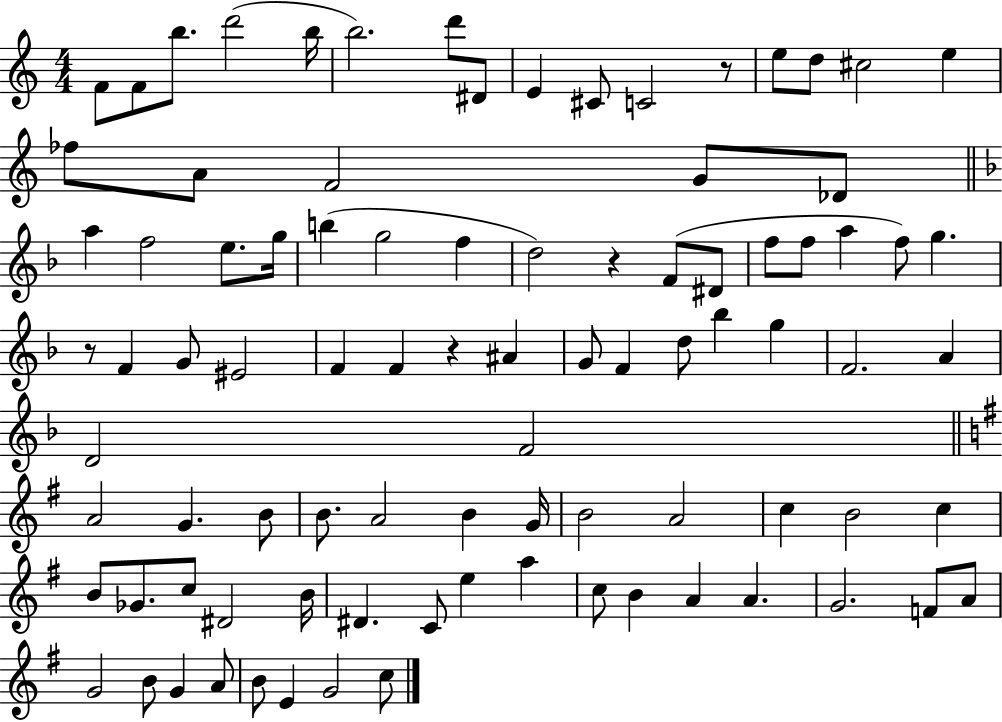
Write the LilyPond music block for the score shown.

{
  \clef treble
  \numericTimeSignature
  \time 4/4
  \key c \major
  f'8 f'8 b''8. d'''2( b''16 | b''2.) d'''8 dis'8 | e'4 cis'8 c'2 r8 | e''8 d''8 cis''2 e''4 | \break fes''8 a'8 f'2 g'8 des'8 | \bar "||" \break \key f \major a''4 f''2 e''8. g''16 | b''4( g''2 f''4 | d''2) r4 f'8( dis'8 | f''8 f''8 a''4 f''8) g''4. | \break r8 f'4 g'8 eis'2 | f'4 f'4 r4 ais'4 | g'8 f'4 d''8 bes''4 g''4 | f'2. a'4 | \break d'2 f'2 | \bar "||" \break \key g \major a'2 g'4. b'8 | b'8. a'2 b'4 g'16 | b'2 a'2 | c''4 b'2 c''4 | \break b'8 ges'8. c''8 dis'2 b'16 | dis'4. c'8 e''4 a''4 | c''8 b'4 a'4 a'4. | g'2. f'8 a'8 | \break g'2 b'8 g'4 a'8 | b'8 e'4 g'2 c''8 | \bar "|."
}